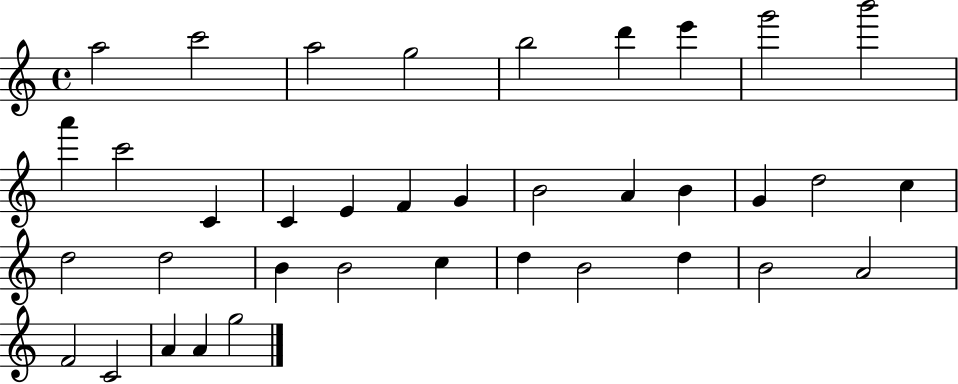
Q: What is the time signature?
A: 4/4